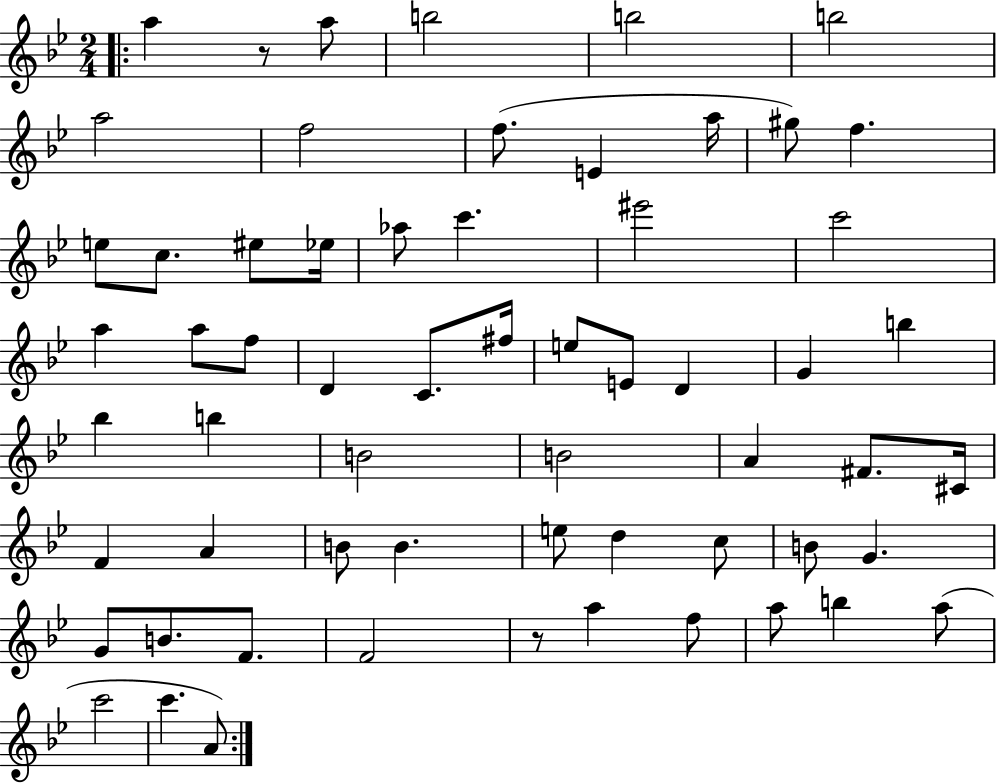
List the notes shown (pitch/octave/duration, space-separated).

A5/q R/e A5/e B5/h B5/h B5/h A5/h F5/h F5/e. E4/q A5/s G#5/e F5/q. E5/e C5/e. E#5/e Eb5/s Ab5/e C6/q. E#6/h C6/h A5/q A5/e F5/e D4/q C4/e. F#5/s E5/e E4/e D4/q G4/q B5/q Bb5/q B5/q B4/h B4/h A4/q F#4/e. C#4/s F4/q A4/q B4/e B4/q. E5/e D5/q C5/e B4/e G4/q. G4/e B4/e. F4/e. F4/h R/e A5/q F5/e A5/e B5/q A5/e C6/h C6/q. A4/e